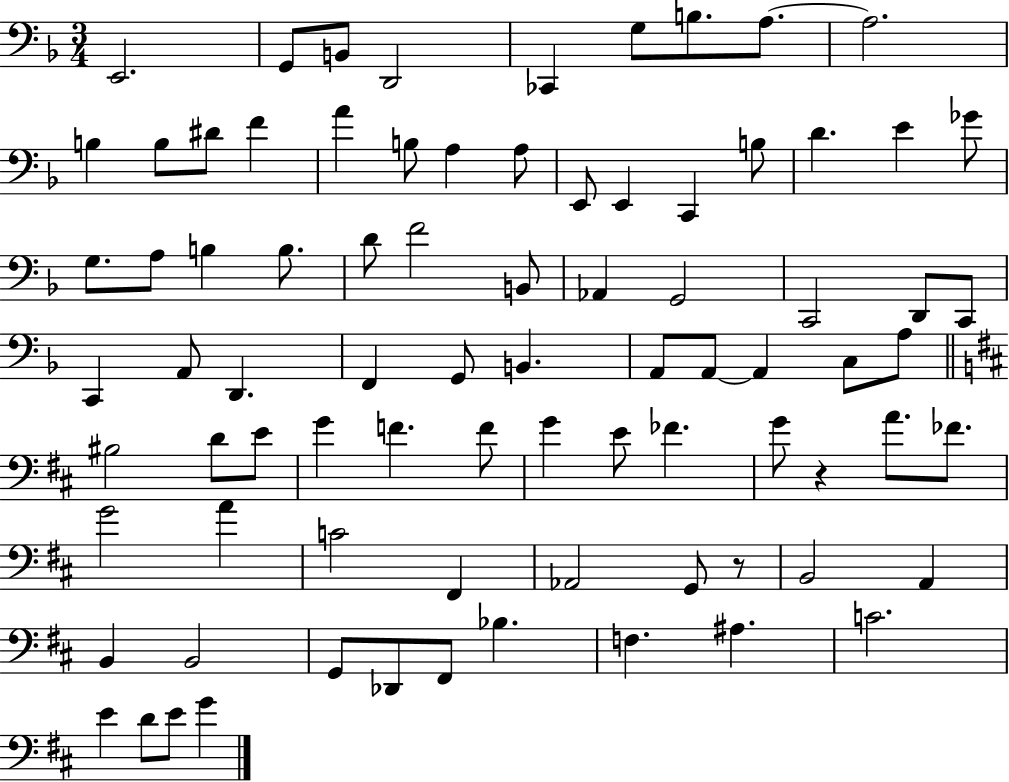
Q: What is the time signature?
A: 3/4